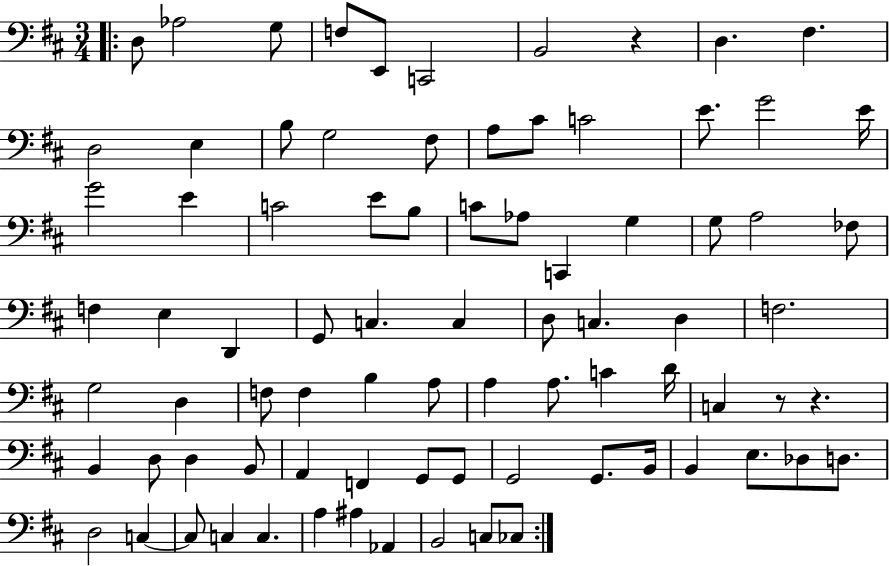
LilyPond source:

{
  \clef bass
  \numericTimeSignature
  \time 3/4
  \key d \major
  \repeat volta 2 { \bar ".|:" d8 aes2 g8 | f8 e,8 c,2 | b,2 r4 | d4. fis4. | \break d2 e4 | b8 g2 fis8 | a8 cis'8 c'2 | e'8. g'2 e'16 | \break g'2 e'4 | c'2 e'8 b8 | c'8 aes8 c,4 g4 | g8 a2 fes8 | \break f4 e4 d,4 | g,8 c4. c4 | d8 c4. d4 | f2. | \break g2 d4 | f8 f4 b4 a8 | a4 a8. c'4 d'16 | c4 r8 r4. | \break b,4 d8 d4 b,8 | a,4 f,4 g,8 g,8 | g,2 g,8. b,16 | b,4 e8. des8 d8. | \break d2 c4~ | c8 c4 c4. | a4 ais4 aes,4 | b,2 c8 ces8 | \break }
}